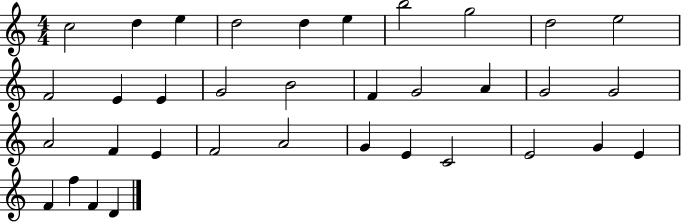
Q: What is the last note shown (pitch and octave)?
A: D4